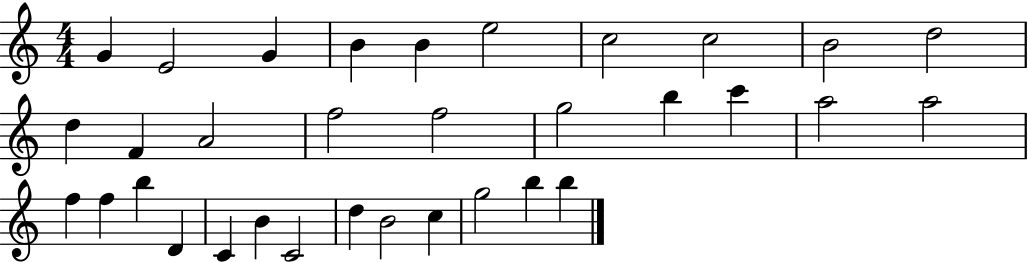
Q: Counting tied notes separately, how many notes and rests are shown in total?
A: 33